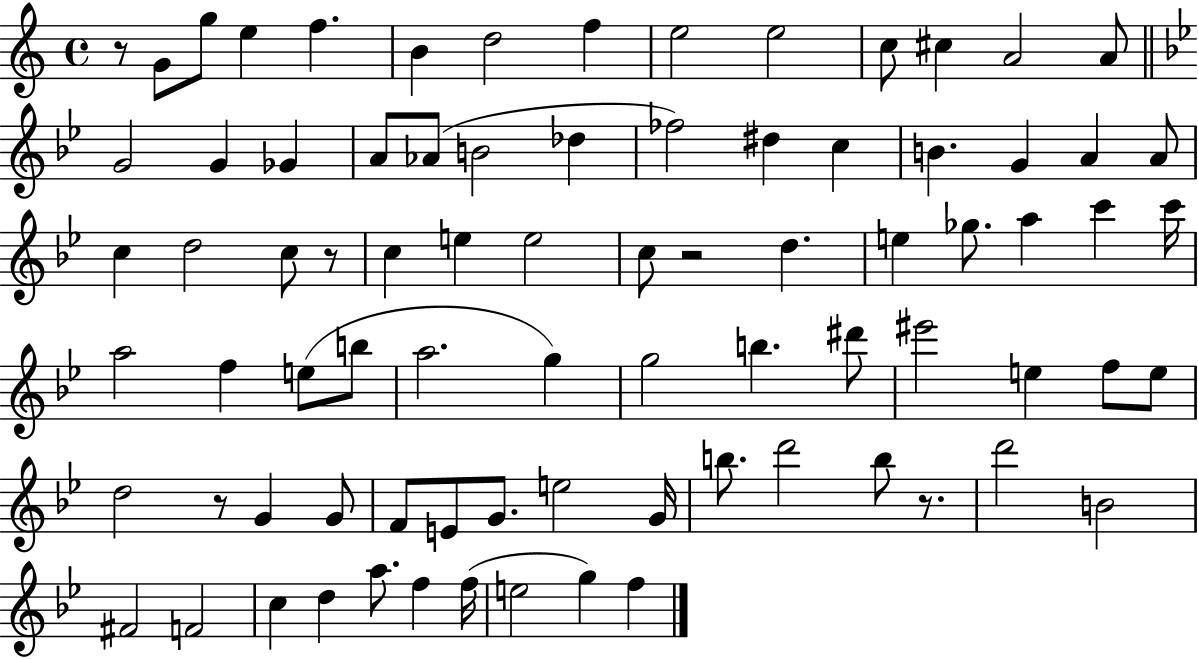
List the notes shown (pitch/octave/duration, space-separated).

R/e G4/e G5/e E5/q F5/q. B4/q D5/h F5/q E5/h E5/h C5/e C#5/q A4/h A4/e G4/h G4/q Gb4/q A4/e Ab4/e B4/h Db5/q Fb5/h D#5/q C5/q B4/q. G4/q A4/q A4/e C5/q D5/h C5/e R/e C5/q E5/q E5/h C5/e R/h D5/q. E5/q Gb5/e. A5/q C6/q C6/s A5/h F5/q E5/e B5/e A5/h. G5/q G5/h B5/q. D#6/e E#6/h E5/q F5/e E5/e D5/h R/e G4/q G4/e F4/e E4/e G4/e. E5/h G4/s B5/e. D6/h B5/e R/e. D6/h B4/h F#4/h F4/h C5/q D5/q A5/e. F5/q F5/s E5/h G5/q F5/q